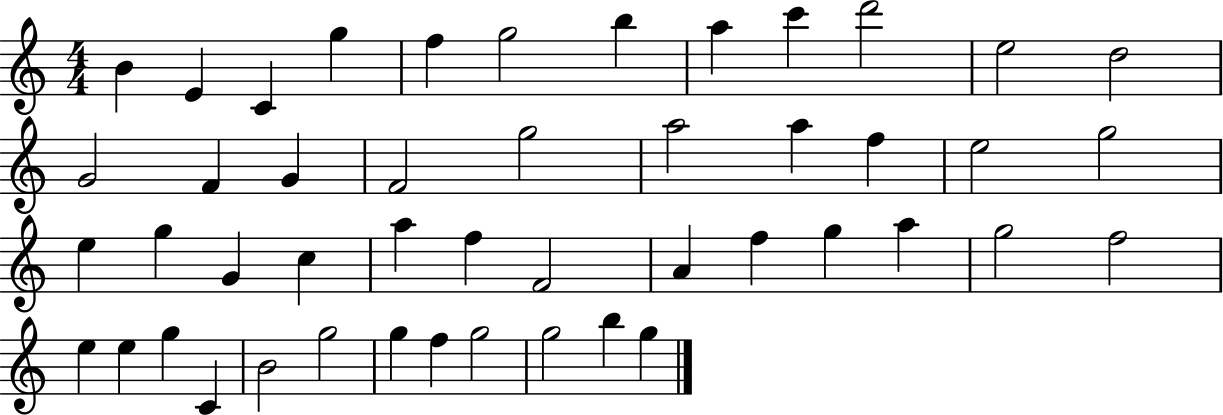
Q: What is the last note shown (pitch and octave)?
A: G5